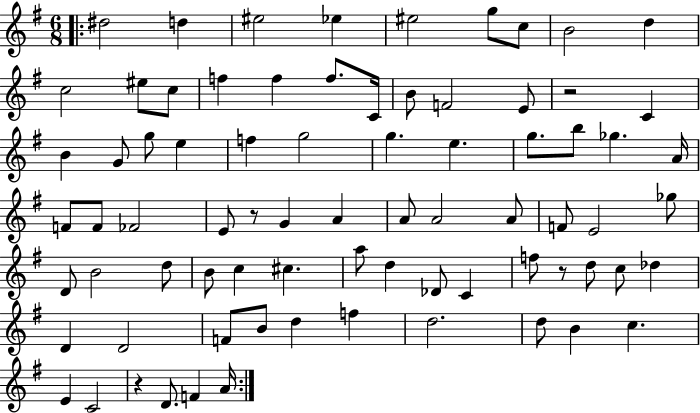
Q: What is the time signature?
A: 6/8